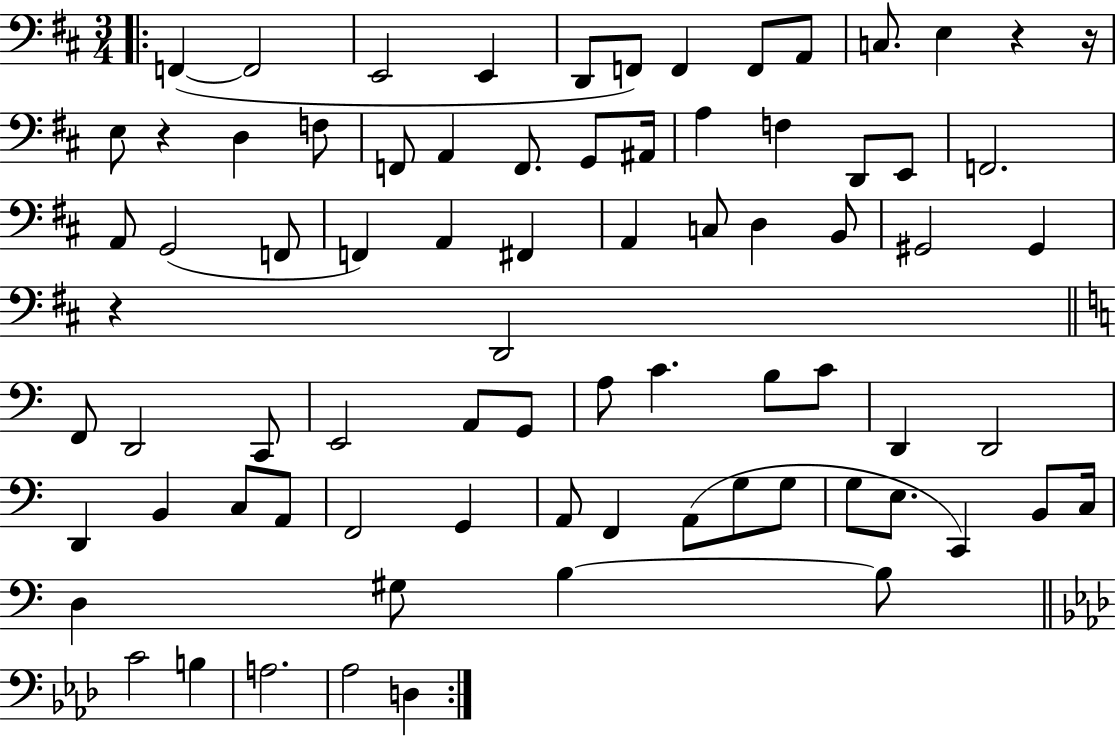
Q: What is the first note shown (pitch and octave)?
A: F2